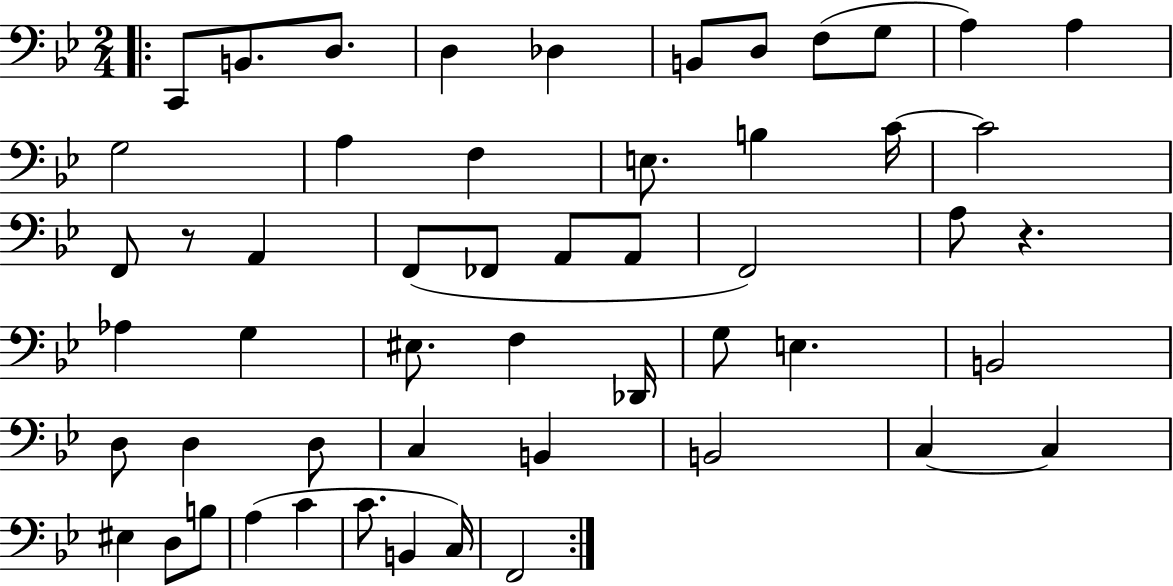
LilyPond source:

{
  \clef bass
  \numericTimeSignature
  \time 2/4
  \key bes \major
  \repeat volta 2 { \bar ".|:" c,8 b,8. d8. | d4 des4 | b,8 d8 f8( g8 | a4) a4 | \break g2 | a4 f4 | e8. b4 c'16~ | c'2 | \break f,8 r8 a,4 | f,8( fes,8 a,8 a,8 | f,2) | a8 r4. | \break aes4 g4 | eis8. f4 des,16 | g8 e4. | b,2 | \break d8 d4 d8 | c4 b,4 | b,2 | c4~ c4 | \break eis4 d8 b8 | a4( c'4 | c'8. b,4 c16) | f,2 | \break }
}